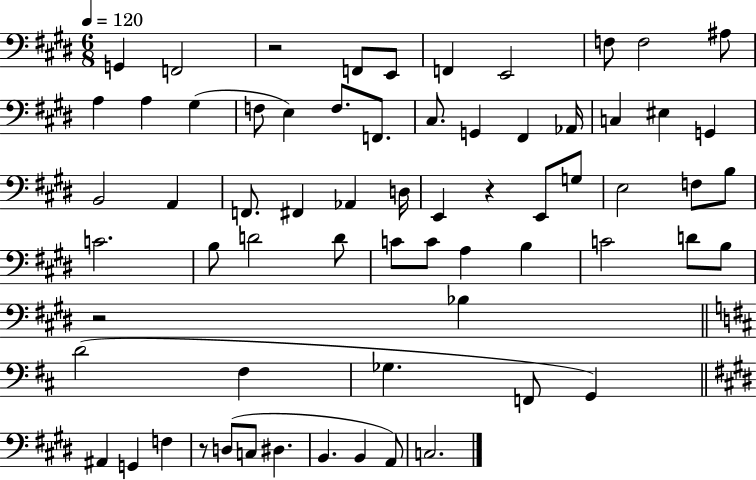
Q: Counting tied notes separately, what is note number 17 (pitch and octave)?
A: C#3